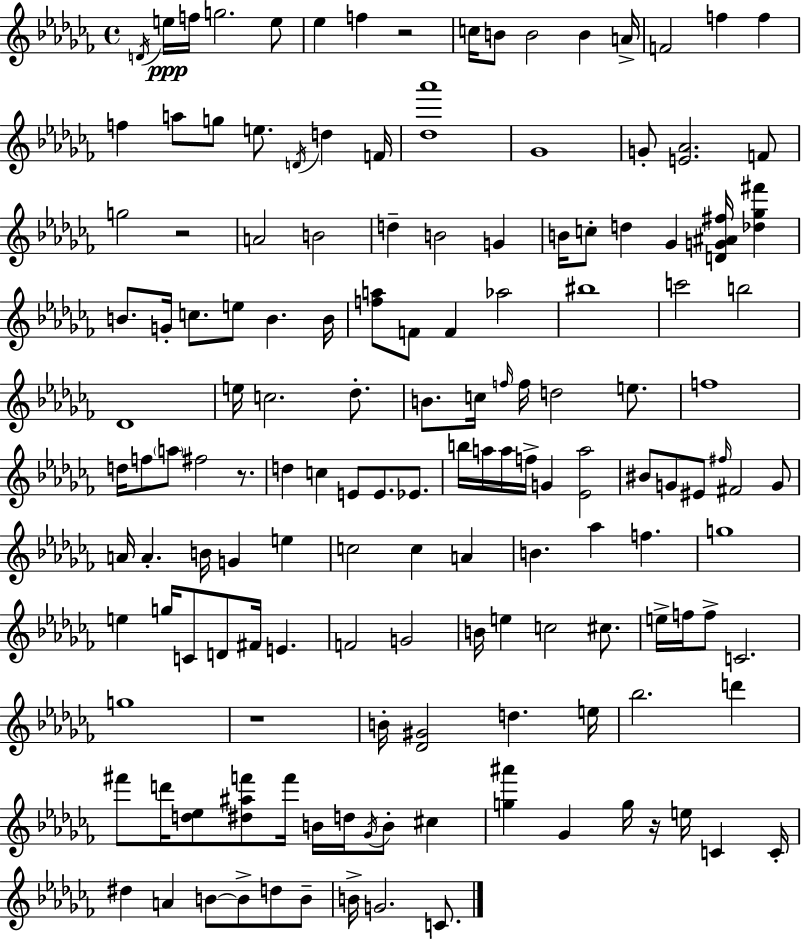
{D4/s} E5/s F5/s G5/h. E5/e Eb5/q F5/q R/h C5/s B4/e B4/h B4/q A4/s F4/h F5/q F5/q F5/q A5/e G5/e E5/e. {D4/s} D5/q F4/s [Db5,Ab6]/w Gb4/w G4/e [E4,Ab4]/h. F4/e G5/h R/h A4/h B4/h D5/q B4/h G4/q B4/s C5/e D5/q Gb4/q [D4,G4,A#4,F#5]/s [Db5,Gb5,F#6]/q B4/e. G4/s C5/e. E5/e B4/q. B4/s [F5,A5]/e F4/e F4/q Ab5/h B#5/w C6/h B5/h Db4/w E5/s C5/h. Db5/e. B4/e. C5/s {F5/s} F5/s D5/h E5/e. F5/w D5/s F5/e A5/e F#5/h R/e. D5/q C5/q E4/e E4/e. Eb4/e. B5/s A5/s A5/s F5/s G4/q [Eb4,A5]/h B#4/e G4/e E#4/e {F#5/s} F#4/h G4/e A4/s A4/q. B4/s G4/q E5/q C5/h C5/q A4/q B4/q. Ab5/q F5/q. G5/w E5/q G5/s C4/e D4/e F#4/s E4/q. F4/h G4/h B4/s E5/q C5/h C#5/e. E5/s F5/s F5/e C4/h. G5/w R/w B4/s [Db4,G#4]/h D5/q. E5/s Bb5/h. D6/q F#6/e D6/s [D5,Eb5]/e [D#5,A#5,F6]/e F6/s B4/s D5/s {Gb4/s} B4/e C#5/q [G5,A#6]/q Gb4/q G5/s R/s E5/s C4/q C4/s D#5/q A4/q B4/e B4/e D5/e B4/e B4/s G4/h. C4/e.